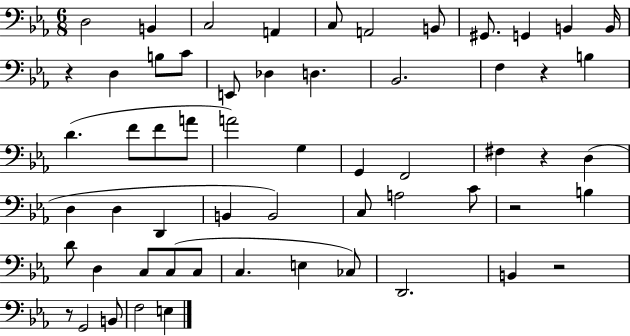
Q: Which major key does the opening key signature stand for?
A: Eb major